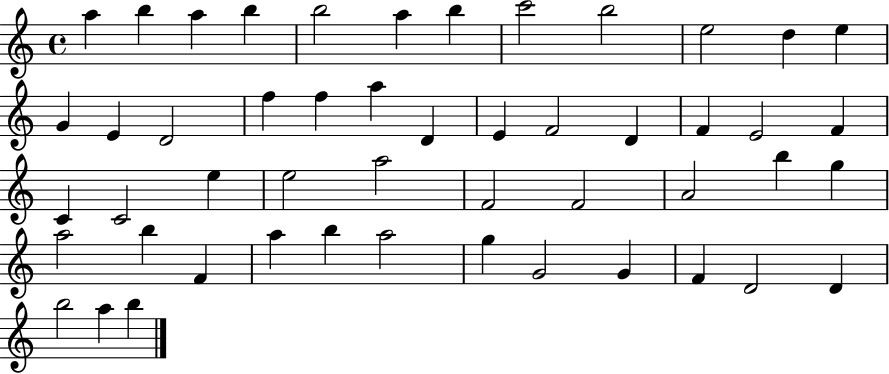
X:1
T:
M:C
L:1/8
K:C
a2 b2 a2 b2 | b4 a2 b2 | c'4 b4 | e4 d2 e2 |
G2 E2 D4 | f2 f2 a2 D2 | E2 F4 D2 | F2 E4 F2 |
C2 C4 e2 | e4 a4 | F4 F4 | A4 b2 g2 |
a4 b2 F2 | a2 b2 a4 | g2 G4 G2 | F2 D4 D2 |
b4 a2 b2 |]